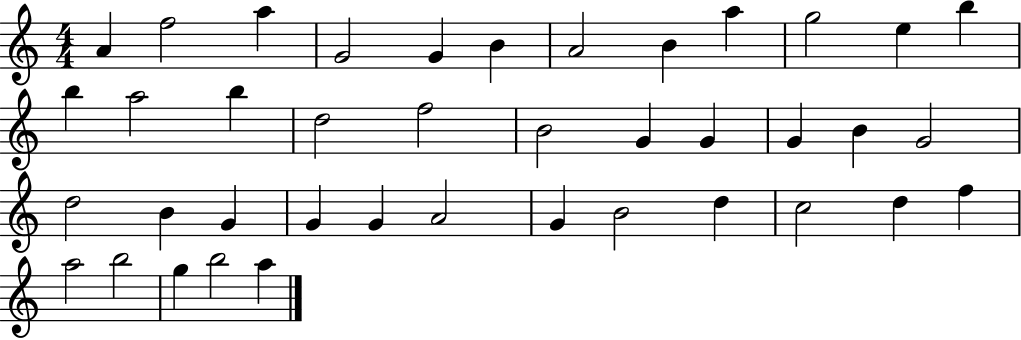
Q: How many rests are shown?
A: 0